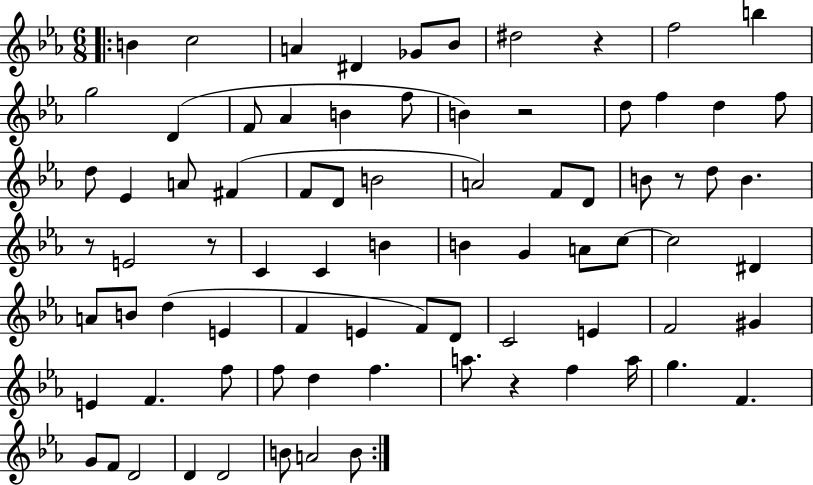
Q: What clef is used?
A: treble